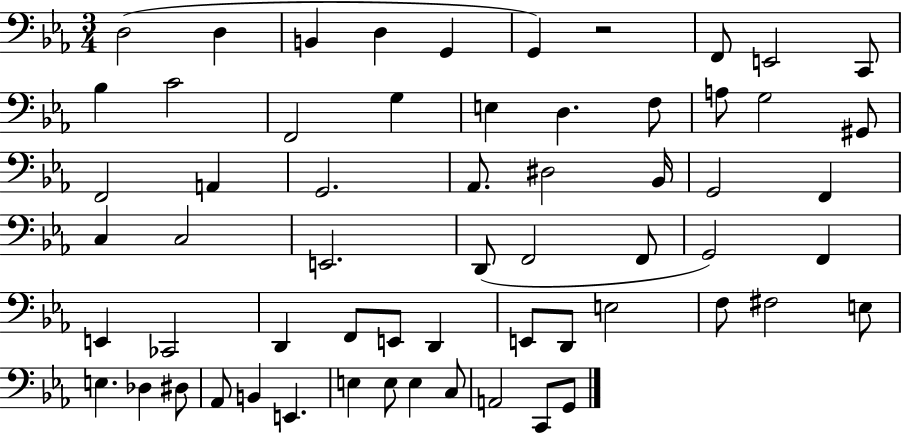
X:1
T:
M:3/4
L:1/8
K:Eb clef=bass
(D,4 D,2 | =B,,2 D,2 G,,2 | G,,2) z4 | F,, =E,,4 C,, |
B,2 C4 | F,,4 G,2 | =E,2 D,3 F, | =A, G,4 ^G,, |
F,,4 =A,,2 | G,,6 | A,,3/2 ^D,4 B,,/2 | G,,4 F,,2 |
C,2 C,4 | =E,,6 | (D,, F,,4 F,, | G,,4) F,,2 |
=E,,2 _C,,4 | D,,2 F,, =E,, D,,2 | =E,, D,, =E,4 | F, ^F,4 =E, |
=E,3 _D,2 ^D, | A,, =B,,2 =E,,3 | =E,2 =E, =E,2 C, | =A,,4 C,, G,, |]